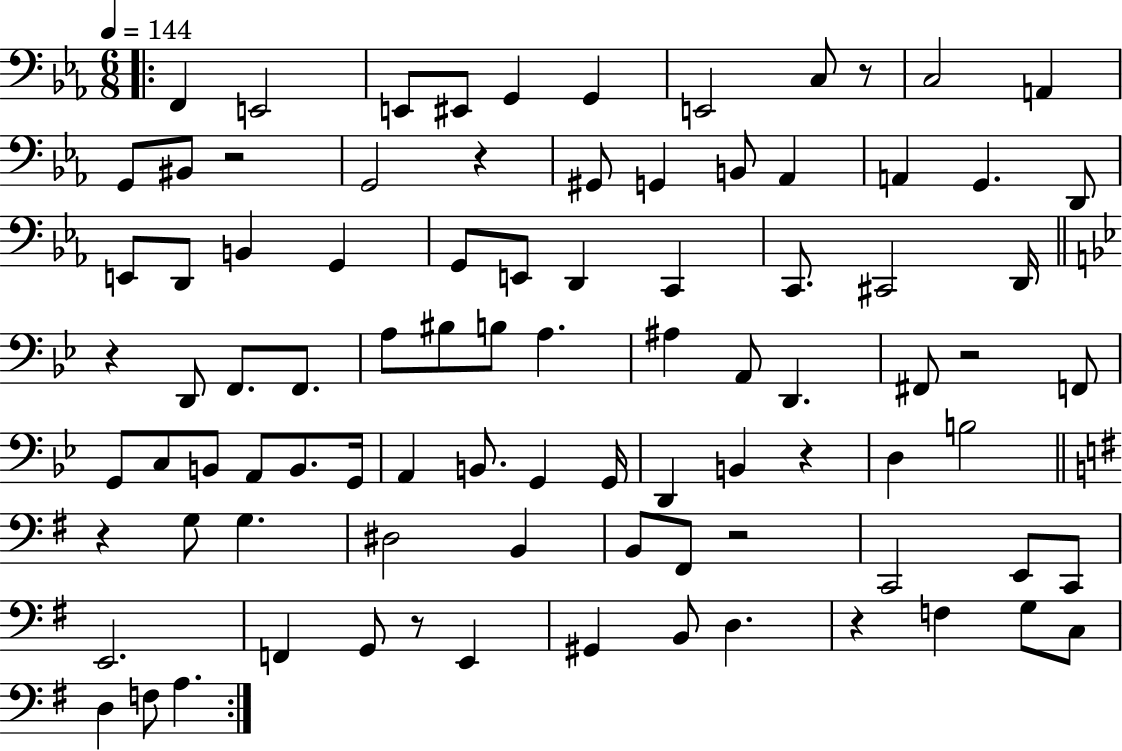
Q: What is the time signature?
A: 6/8